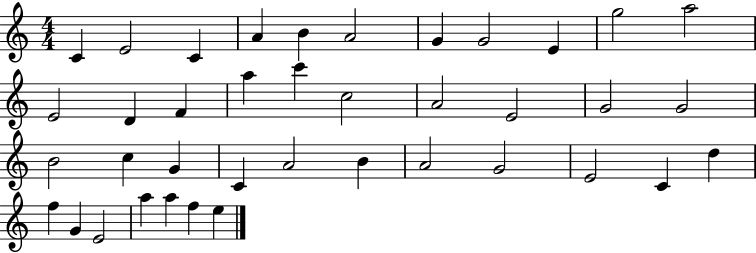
{
  \clef treble
  \numericTimeSignature
  \time 4/4
  \key c \major
  c'4 e'2 c'4 | a'4 b'4 a'2 | g'4 g'2 e'4 | g''2 a''2 | \break e'2 d'4 f'4 | a''4 c'''4 c''2 | a'2 e'2 | g'2 g'2 | \break b'2 c''4 g'4 | c'4 a'2 b'4 | a'2 g'2 | e'2 c'4 d''4 | \break f''4 g'4 e'2 | a''4 a''4 f''4 e''4 | \bar "|."
}